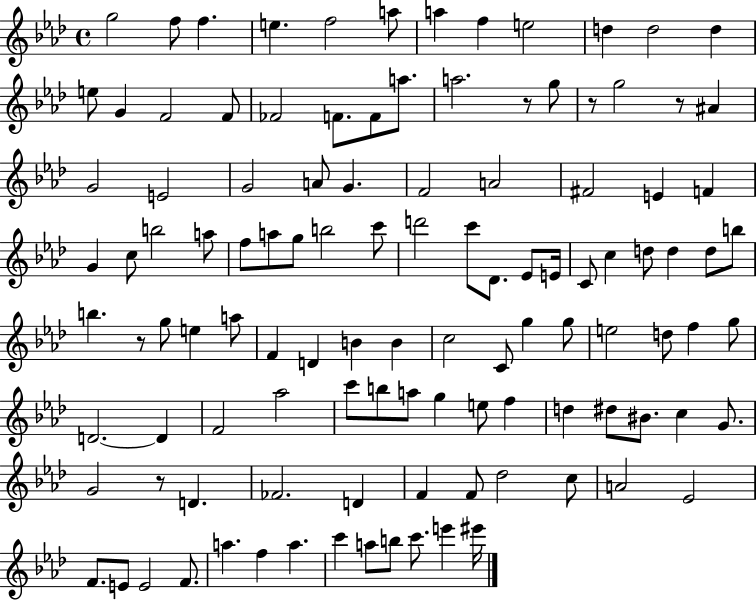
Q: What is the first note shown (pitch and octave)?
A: G5